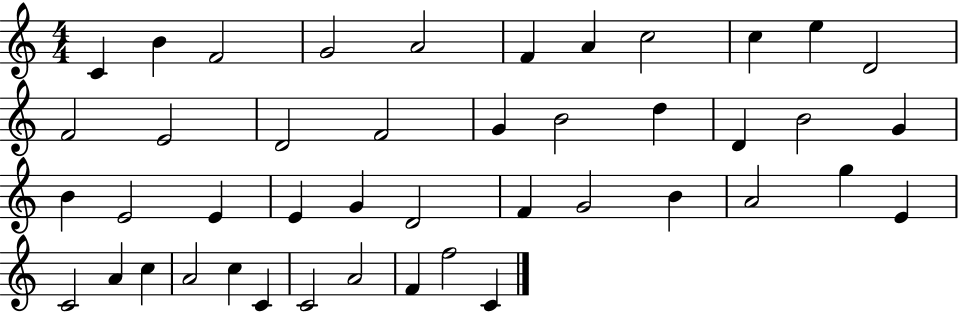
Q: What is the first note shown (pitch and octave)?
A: C4